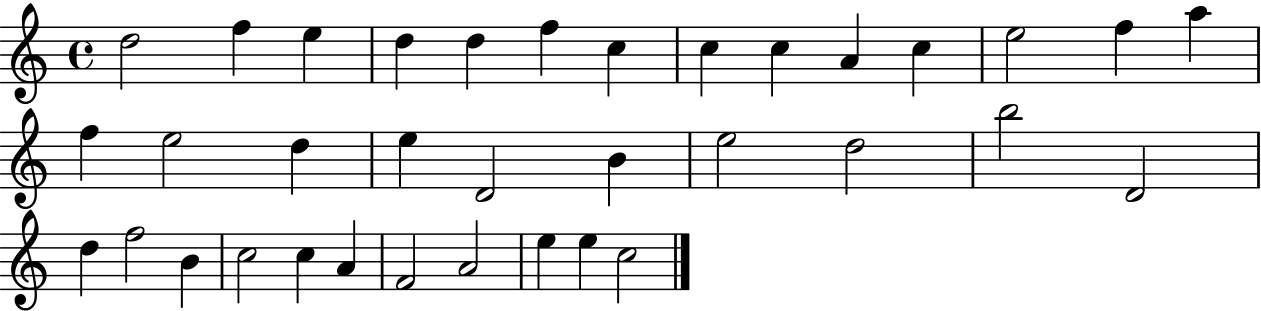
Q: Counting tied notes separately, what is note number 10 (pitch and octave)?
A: A4